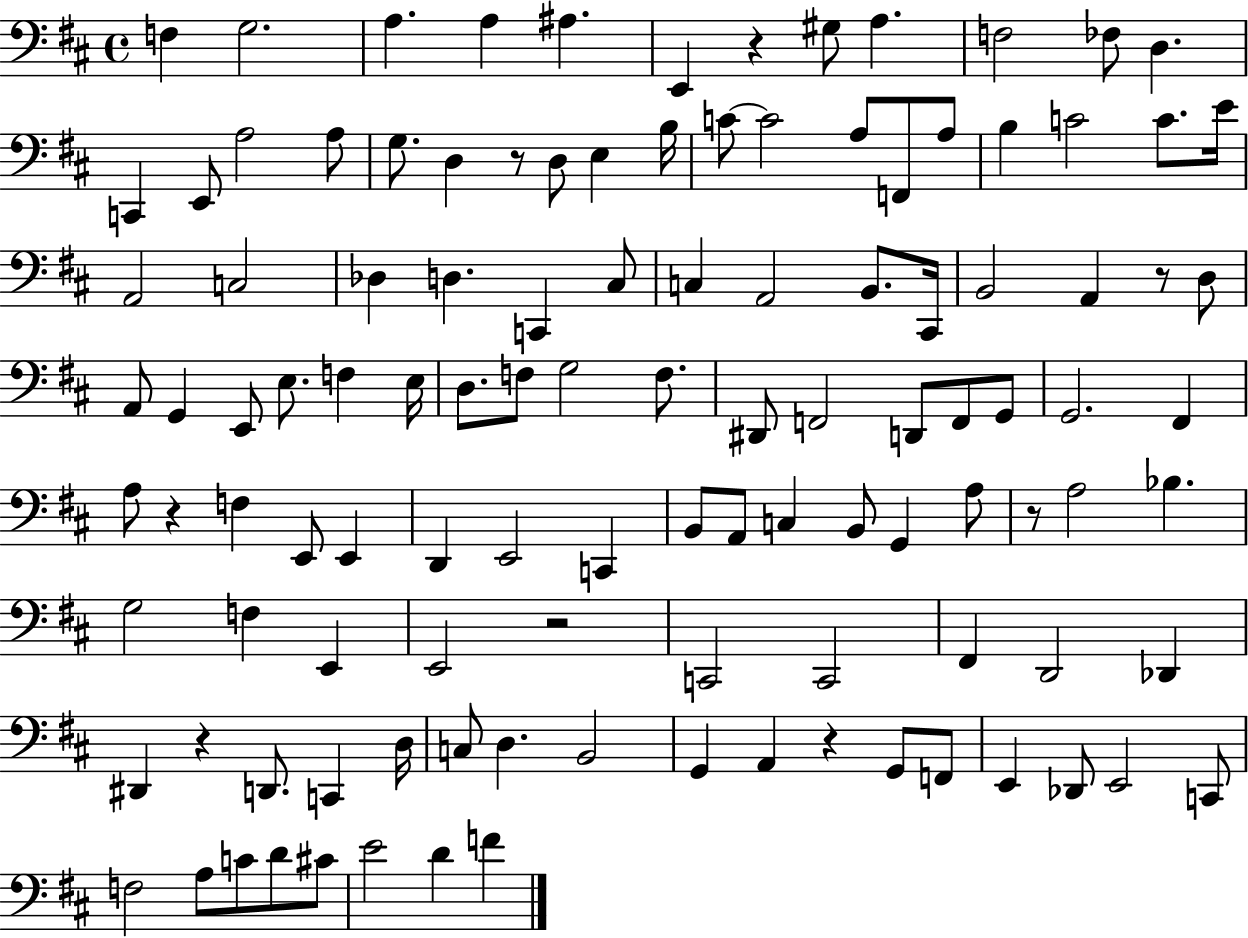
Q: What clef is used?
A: bass